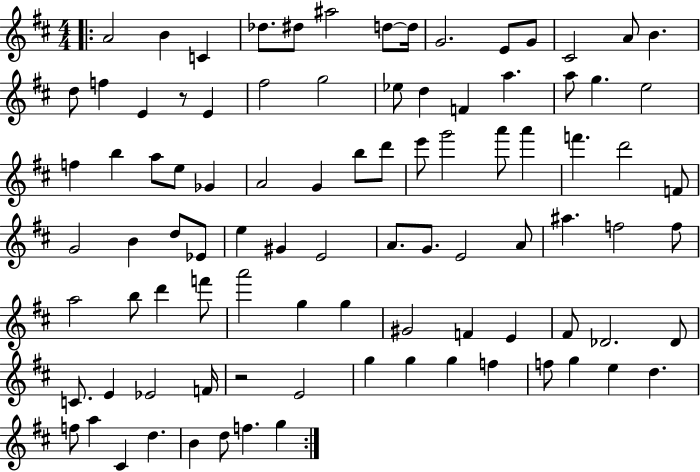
{
  \clef treble
  \numericTimeSignature
  \time 4/4
  \key d \major
  \repeat volta 2 { \bar ".|:" a'2 b'4 c'4 | des''8. dis''8 ais''2 d''8~ d''16 | g'2. e'8 g'8 | cis'2 a'8 b'4. | \break d''8 f''4 e'4 r8 e'4 | fis''2 g''2 | ees''8 d''4 f'4 a''4. | a''8 g''4. e''2 | \break f''4 b''4 a''8 e''8 ges'4 | a'2 g'4 b''8 d'''8 | e'''8 g'''2 a'''8 a'''4 | f'''4. d'''2 f'8 | \break g'2 b'4 d''8 ees'8 | e''4 gis'4 e'2 | a'8. g'8. e'2 a'8 | ais''4. f''2 f''8 | \break a''2 b''8 d'''4 f'''8 | a'''2 g''4 g''4 | gis'2 f'4 e'4 | fis'8 des'2. des'8 | \break c'8. e'4 ees'2 f'16 | r2 e'2 | g''4 g''4 g''4 f''4 | f''8 g''4 e''4 d''4. | \break f''8 a''4 cis'4 d''4. | b'4 d''8 f''4. g''4 | }
}